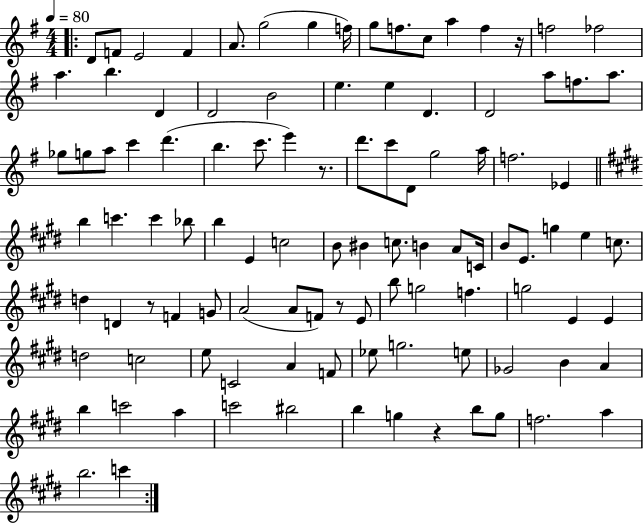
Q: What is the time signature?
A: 4/4